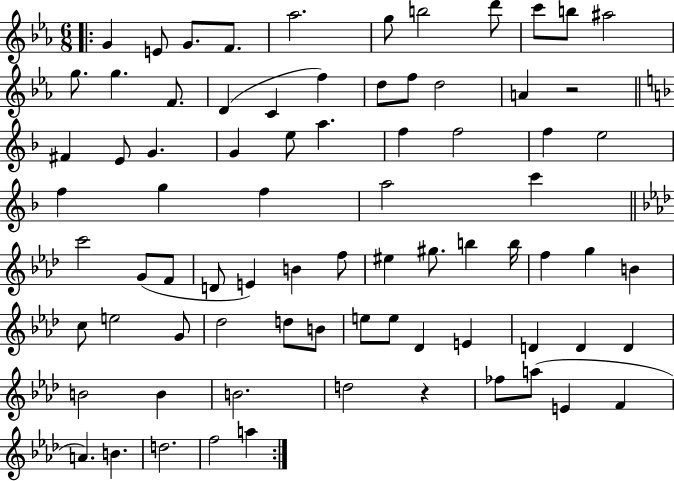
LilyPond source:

{
  \clef treble
  \numericTimeSignature
  \time 6/8
  \key ees \major
  \repeat volta 2 { \bar ".|:" g'4 e'8 g'8. f'8. | aes''2. | g''8 b''2 d'''8 | c'''8 b''8 ais''2 | \break g''8. g''4. f'8. | d'4( c'4 f''4) | d''8 f''8 d''2 | a'4 r2 | \break \bar "||" \break \key f \major fis'4 e'8 g'4. | g'4 e''8 a''4. | f''4 f''2 | f''4 e''2 | \break f''4 g''4 f''4 | a''2 c'''4 | \bar "||" \break \key f \minor c'''2 g'8( f'8 | d'8 e'4) b'4 f''8 | eis''4 gis''8. b''4 b''16 | f''4 g''4 b'4 | \break c''8 e''2 g'8 | des''2 d''8 b'8 | e''8 e''8 des'4 e'4 | d'4 d'4 d'4 | \break b'2 b'4 | b'2. | d''2 r4 | fes''8 a''8( e'4 f'4 | \break a'4.) b'4. | d''2. | f''2 a''4 | }
}